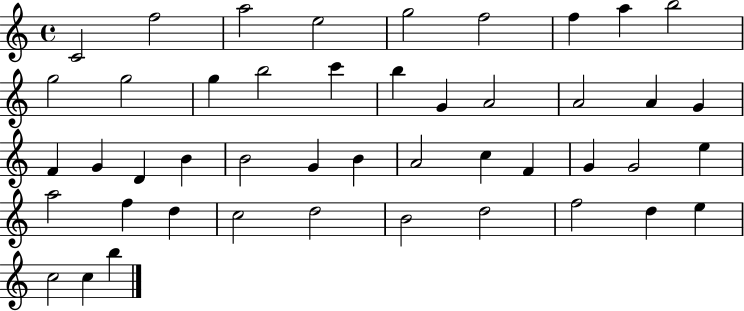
C4/h F5/h A5/h E5/h G5/h F5/h F5/q A5/q B5/h G5/h G5/h G5/q B5/h C6/q B5/q G4/q A4/h A4/h A4/q G4/q F4/q G4/q D4/q B4/q B4/h G4/q B4/q A4/h C5/q F4/q G4/q G4/h E5/q A5/h F5/q D5/q C5/h D5/h B4/h D5/h F5/h D5/q E5/q C5/h C5/q B5/q